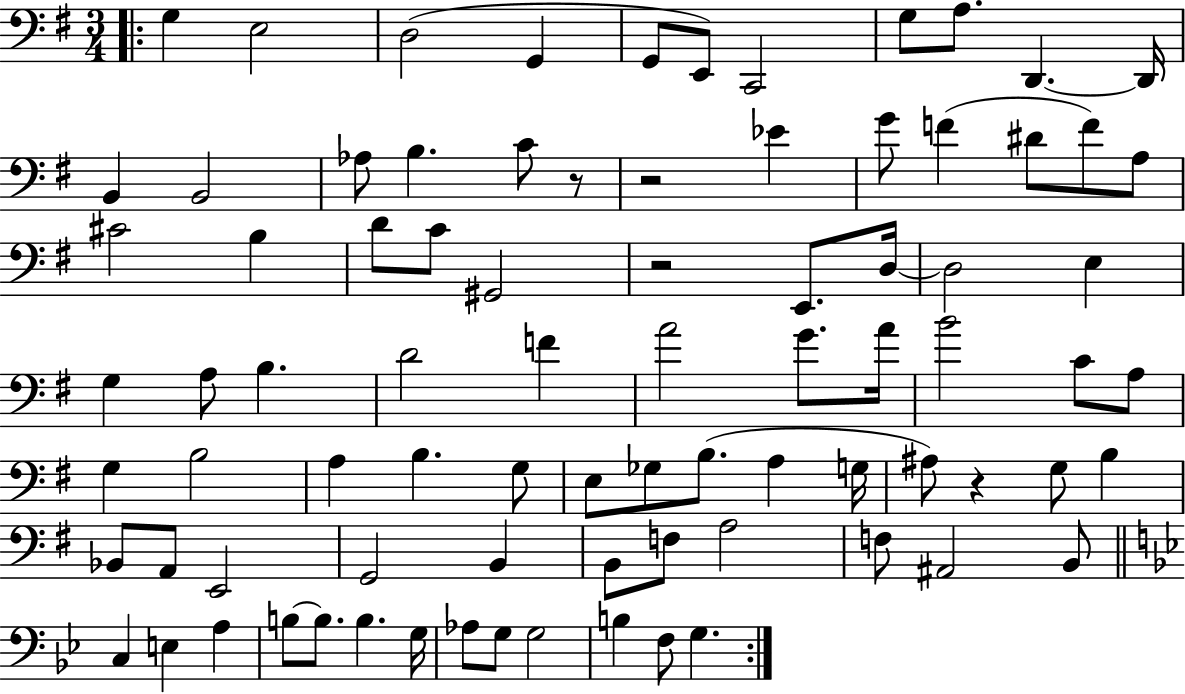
G3/q E3/h D3/h G2/q G2/e E2/e C2/h G3/e A3/e. D2/q. D2/s B2/q B2/h Ab3/e B3/q. C4/e R/e R/h Eb4/q G4/e F4/q D#4/e F4/e A3/e C#4/h B3/q D4/e C4/e G#2/h R/h E2/e. D3/s D3/h E3/q G3/q A3/e B3/q. D4/h F4/q A4/h G4/e. A4/s B4/h C4/e A3/e G3/q B3/h A3/q B3/q. G3/e E3/e Gb3/e B3/e. A3/q G3/s A#3/e R/q G3/e B3/q Bb2/e A2/e E2/h G2/h B2/q B2/e F3/e A3/h F3/e A#2/h B2/e C3/q E3/q A3/q B3/e B3/e. B3/q. G3/s Ab3/e G3/e G3/h B3/q F3/e G3/q.